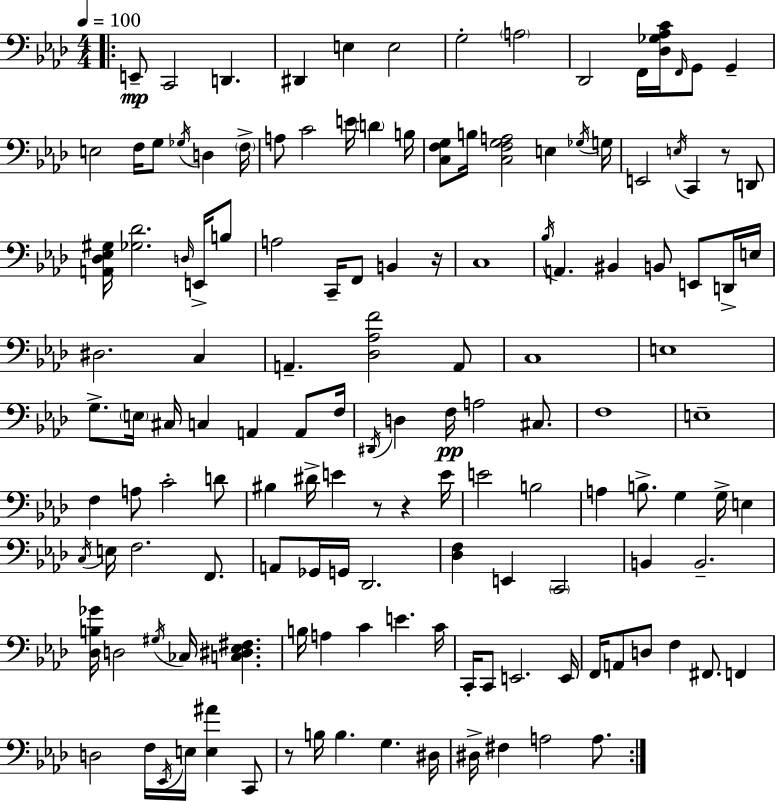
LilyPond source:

{
  \clef bass
  \numericTimeSignature
  \time 4/4
  \key aes \major
  \tempo 4 = 100
  \repeat volta 2 { \bar ".|:" e,8--\mp c,2 d,4. | dis,4 e4 e2 | g2-. \parenthesize a2 | des,2 f,16 <des ges aes c'>16 \grace { f,16 } g,8 g,4-- | \break e2 f16 g8 \acciaccatura { ges16 } d4 \parenthesize f16-> | a8 c'2 e'16 \parenthesize d'4 b16 | <c f g>8 b16 <c f g a>2 e4 \acciaccatura { ges16 } g16 | e,2 \acciaccatura { e16 } c,4 r8 d,8 | \break <a, des ees gis>16 <ges des'>2. \grace { d16 } e,16-> b8 | a2 c,16-- f,8 b,4 r16 | c1 | \acciaccatura { bes16 } a,4. bis,4 b,8 e,8 d,16-> e16 | \break dis2. c4 | a,4.-- <des aes f'>2 a,8 | c1 | e1 | \break g8.-> \parenthesize e16 cis16 c4 a,4 a,8 f16 | \acciaccatura { dis,16 } d4 f16\pp a2 cis8. | f1 | e1-- | \break f4 a8 c'2-. d'8 | bis4 dis'16-> e'4 r8 r4 e'16 | e'2 b2 | a4 b8.-> g4 g16-> e4 | \break \acciaccatura { c16 } e16 f2. f,8. | a,8 ges,16 g,16 des,2. | <des f>4 e,4 \parenthesize c,2 | b,4 b,2.-- | \break <des b ges'>16 d2 \acciaccatura { gis16 } ces16 <c dis ees fis>4. | b16 a4 c'4 e'4. c'16 | c,16-. c,8 e,2. e,16 | f,16 a,8 d8 f4 fis,8. f,4 | \break d2 f16 \acciaccatura { ees,16 } e16 <e ais'>4 c,8 | r8 b16 b4. g4. dis16 | dis16-> fis4 a2 a8. | }
}